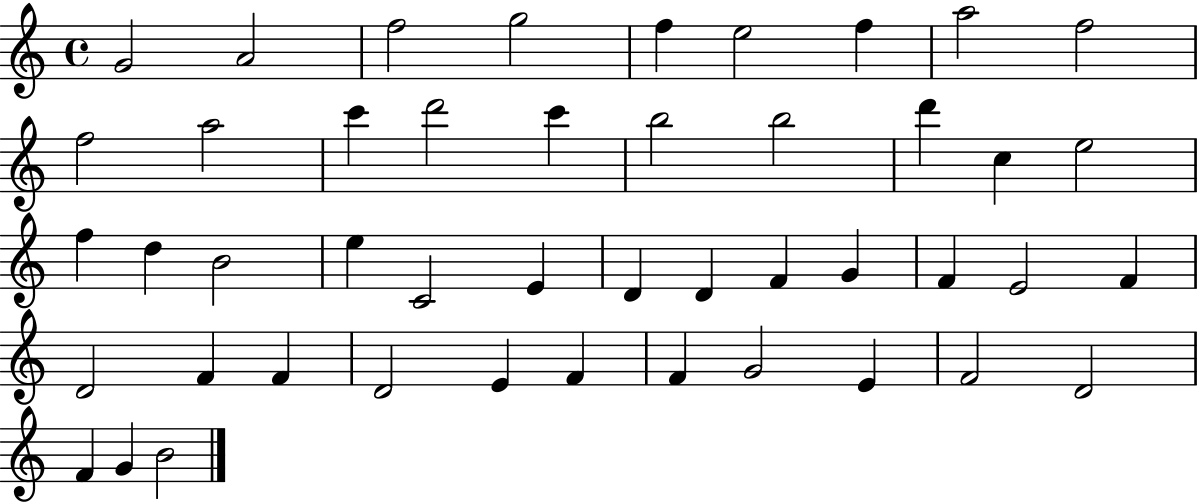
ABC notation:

X:1
T:
M:C
L:1/8
K:C
G4 A4 | f4 g4 | f2 e4 f2 | a4 f4 |
f4 a4 | c'2 d'4 c'2 | b4 b4 | d'2 c2 e4 |
f2 d2 B4 | e2 C4 E2 | D2 D2 F2 G2 | F2 E4 F2 |
D4 F2 F2 | D4 E2 F2 | F2 G4 E2 | F4 D4 |
F2 G2 B4 |]